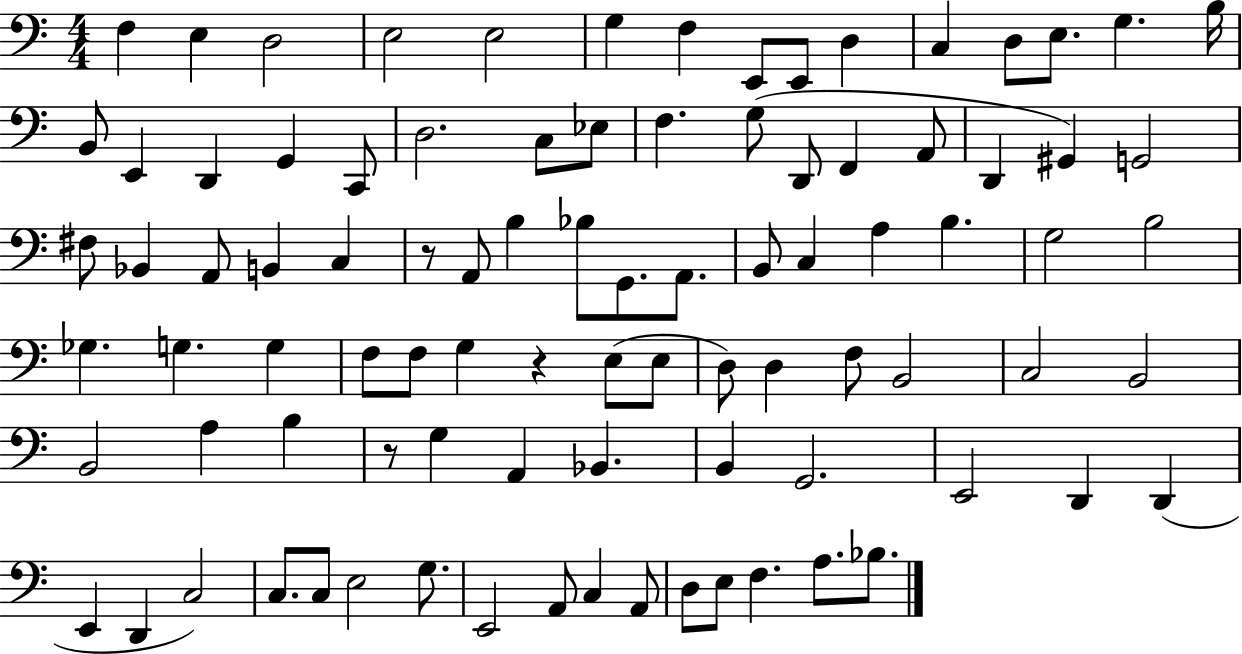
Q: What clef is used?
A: bass